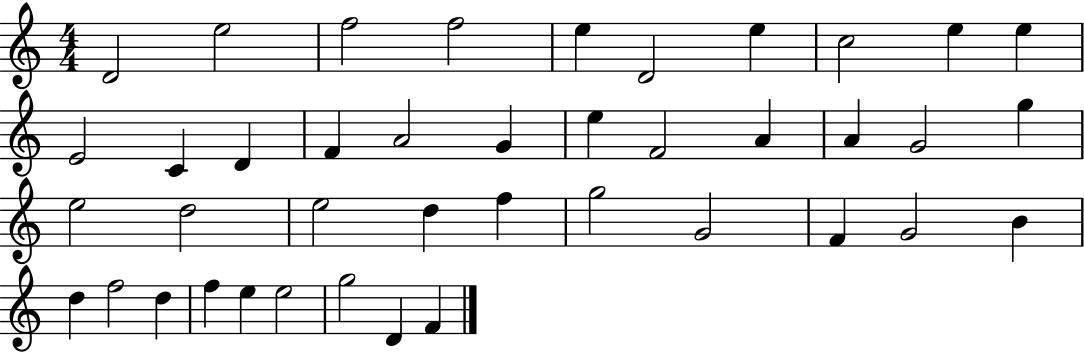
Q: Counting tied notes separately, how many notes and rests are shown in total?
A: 41